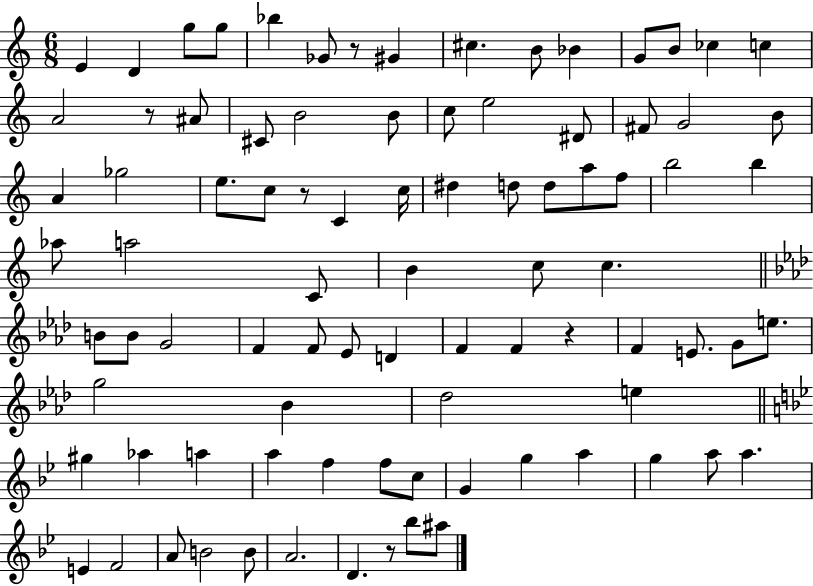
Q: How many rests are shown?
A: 5